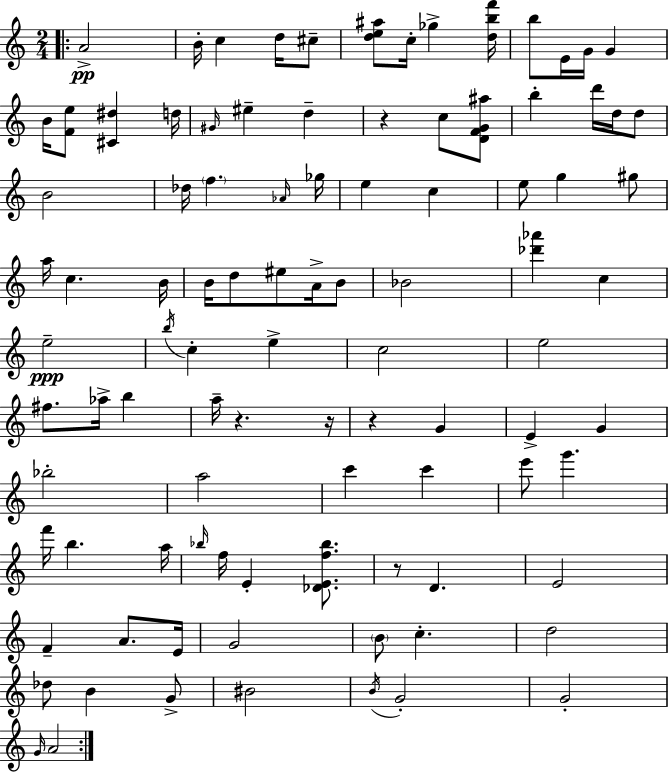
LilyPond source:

{
  \clef treble
  \numericTimeSignature
  \time 2/4
  \key a \minor
  \repeat volta 2 { \bar ".|:" a'2->\pp | b'16-. c''4 d''16 cis''8-- | <d'' e'' ais''>8 c''16-. ges''4-> <d'' b'' f'''>16 | b''8 e'16 g'16 g'4 | \break b'16 <f' e''>8 <cis' dis''>4 d''16 | \grace { gis'16 } eis''4-- d''4-- | r4 c''8 <d' f' g' ais''>8 | b''4-. d'''16 d''16 d''8 | \break b'2 | des''16 \parenthesize f''4. \grace { aes'16 } ges''16 | e''4 c''4 | e''8 g''4 gis''8 | \break a''16 c''4. b'16 | b'16 d''8 eis''8 a'16-> b'8 | bes'2 | <des''' aes'''>4 c''4 | \break e''2--\ppp | \acciaccatura { b''16 } c''4-. e''4-> | c''2 | e''2 | \break fis''8. aes''16-> b''4 | a''16-- r4. r16 | r4 g'4 | e'4-> g'4 | \break bes''2-. | a''2 | c'''4 c'''4 | e'''8 g'''4. | \break f'''16 b''4. a''16 | \grace { bes''16 } f''16 e'4-. <des' e' f'' bes''>8. | r8 d'4. | e'2 | \break f'4-- a'8. e'16 | g'2 | \parenthesize b'8 c''4.-. | d''2 | \break des''8 b'4 g'8-> | bis'2 | \acciaccatura { b'16 } g'2-. | g'2-. | \break \grace { g'16 } a'2 | }
}